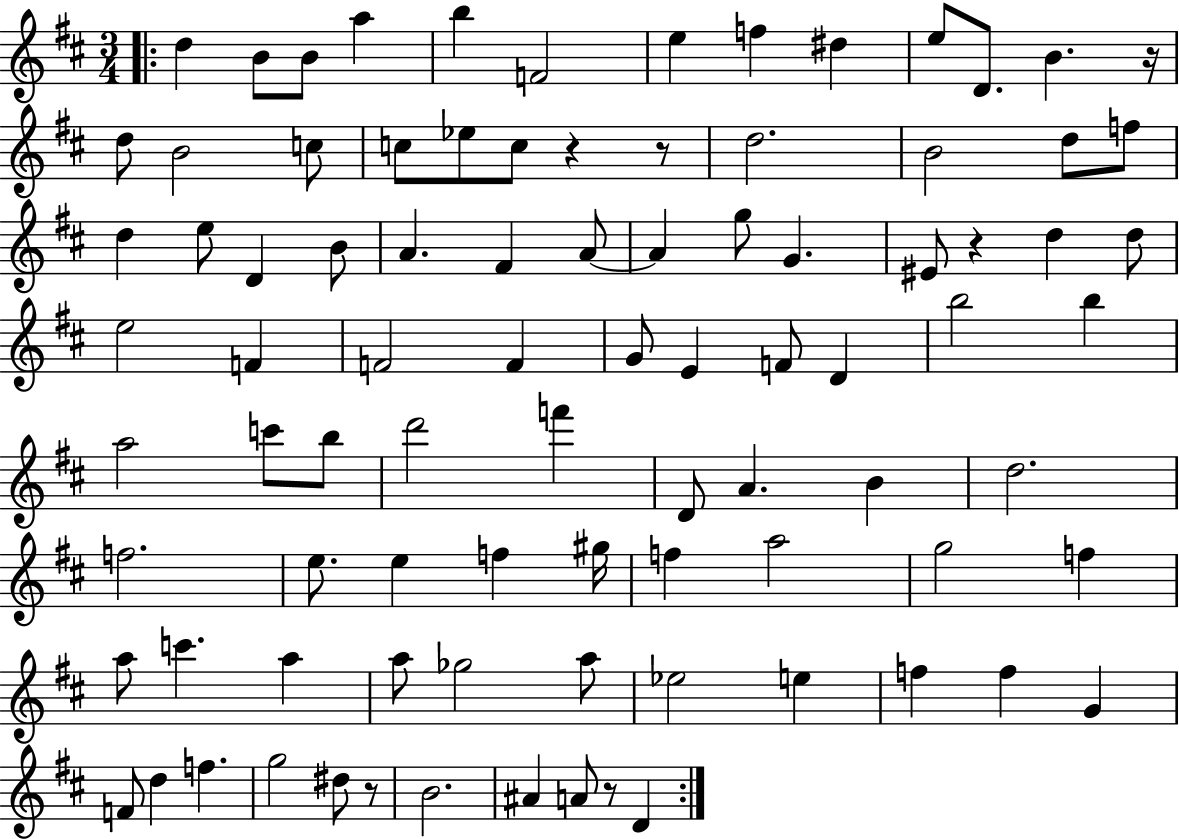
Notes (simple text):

D5/q B4/e B4/e A5/q B5/q F4/h E5/q F5/q D#5/q E5/e D4/e. B4/q. R/s D5/e B4/h C5/e C5/e Eb5/e C5/e R/q R/e D5/h. B4/h D5/e F5/e D5/q E5/e D4/q B4/e A4/q. F#4/q A4/e A4/q G5/e G4/q. E#4/e R/q D5/q D5/e E5/h F4/q F4/h F4/q G4/e E4/q F4/e D4/q B5/h B5/q A5/h C6/e B5/e D6/h F6/q D4/e A4/q. B4/q D5/h. F5/h. E5/e. E5/q F5/q G#5/s F5/q A5/h G5/h F5/q A5/e C6/q. A5/q A5/e Gb5/h A5/e Eb5/h E5/q F5/q F5/q G4/q F4/e D5/q F5/q. G5/h D#5/e R/e B4/h. A#4/q A4/e R/e D4/q